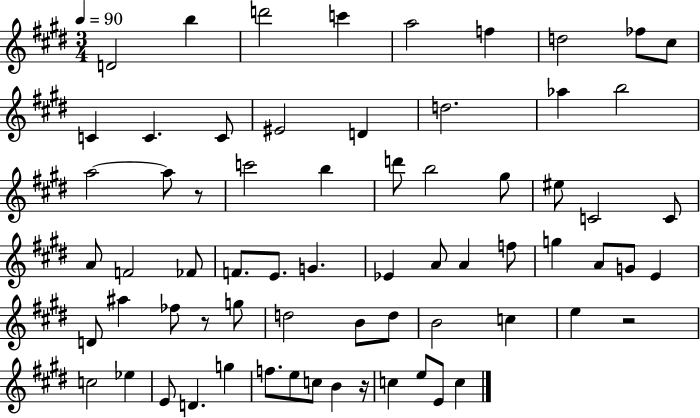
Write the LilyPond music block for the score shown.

{
  \clef treble
  \numericTimeSignature
  \time 3/4
  \key e \major
  \tempo 4 = 90
  d'2 b''4 | d'''2 c'''4 | a''2 f''4 | d''2 fes''8 cis''8 | \break c'4 c'4. c'8 | eis'2 d'4 | d''2. | aes''4 b''2 | \break a''2~ a''8 r8 | c'''2 b''4 | d'''8 b''2 gis''8 | eis''8 c'2 c'8 | \break a'8 f'2 fes'8 | f'8. e'8. g'4. | ees'4 a'8 a'4 f''8 | g''4 a'8 g'8 e'4 | \break d'8 ais''4 fes''8 r8 g''8 | d''2 b'8 d''8 | b'2 c''4 | e''4 r2 | \break c''2 ees''4 | e'8 d'4. g''4 | f''8. e''8 c''8 b'4 r16 | c''4 e''8 e'8 c''4 | \break \bar "|."
}